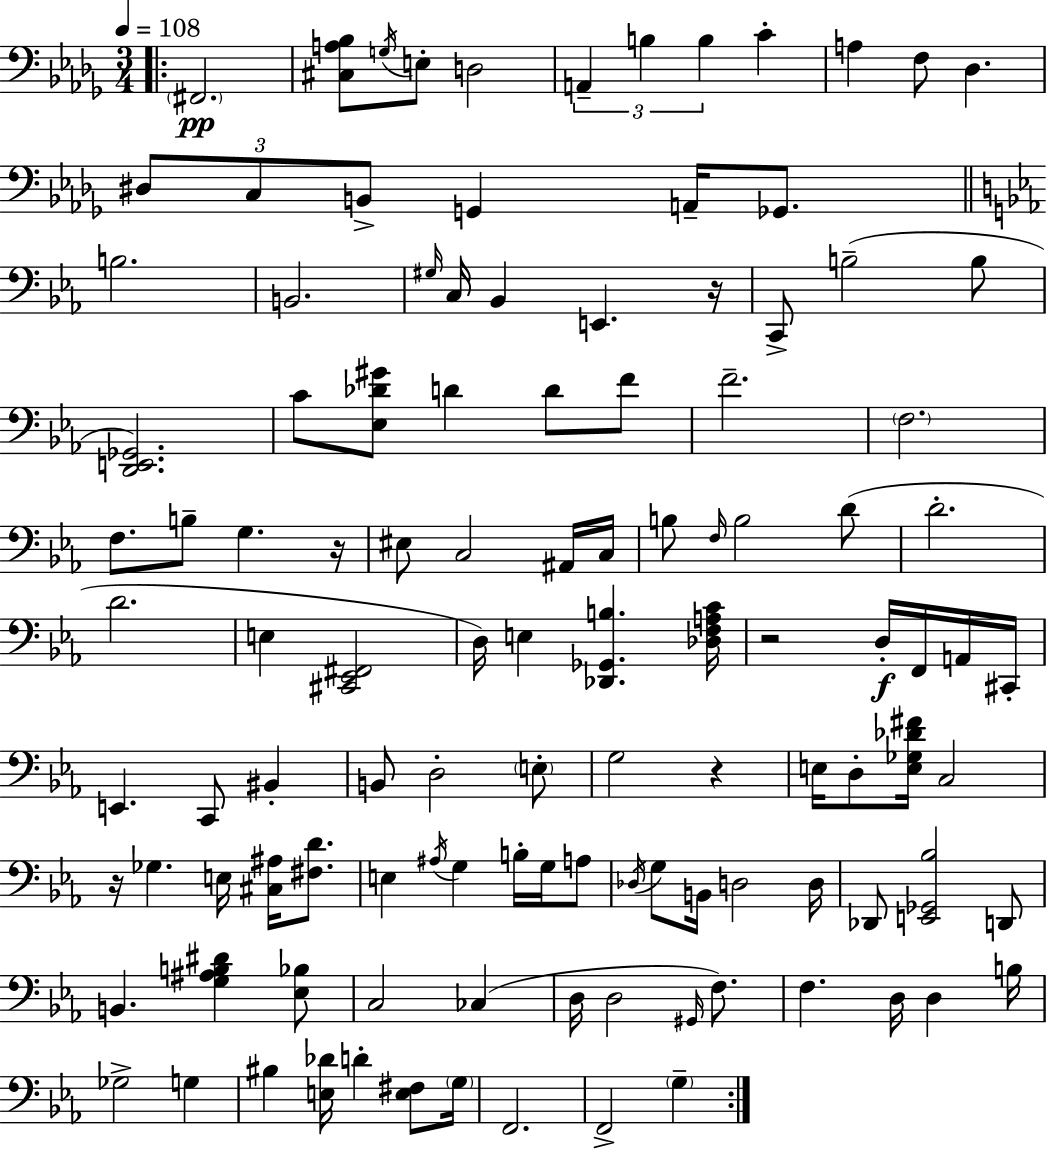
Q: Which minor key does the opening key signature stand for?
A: Bb minor